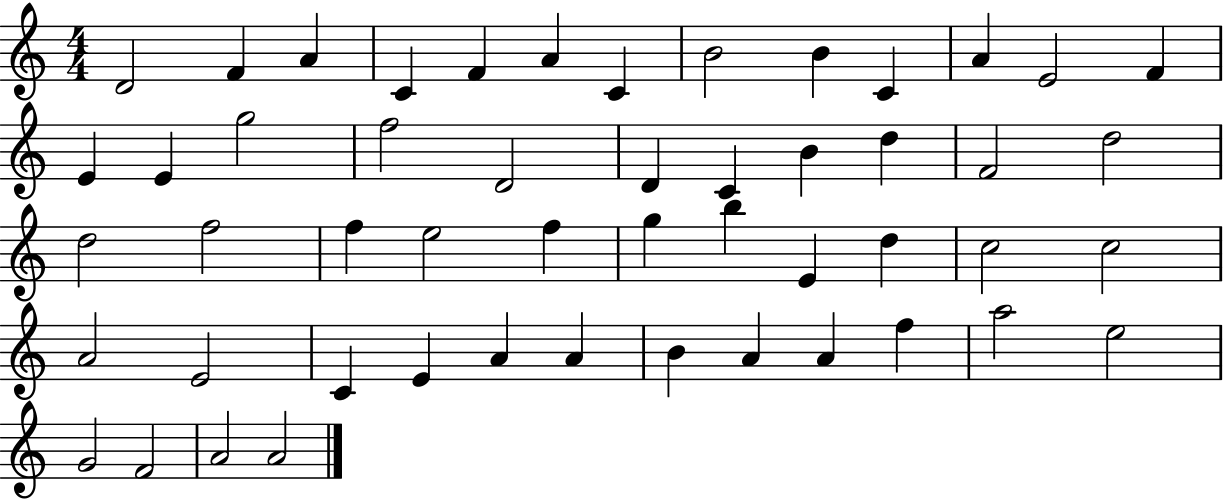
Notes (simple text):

D4/h F4/q A4/q C4/q F4/q A4/q C4/q B4/h B4/q C4/q A4/q E4/h F4/q E4/q E4/q G5/h F5/h D4/h D4/q C4/q B4/q D5/q F4/h D5/h D5/h F5/h F5/q E5/h F5/q G5/q B5/q E4/q D5/q C5/h C5/h A4/h E4/h C4/q E4/q A4/q A4/q B4/q A4/q A4/q F5/q A5/h E5/h G4/h F4/h A4/h A4/h